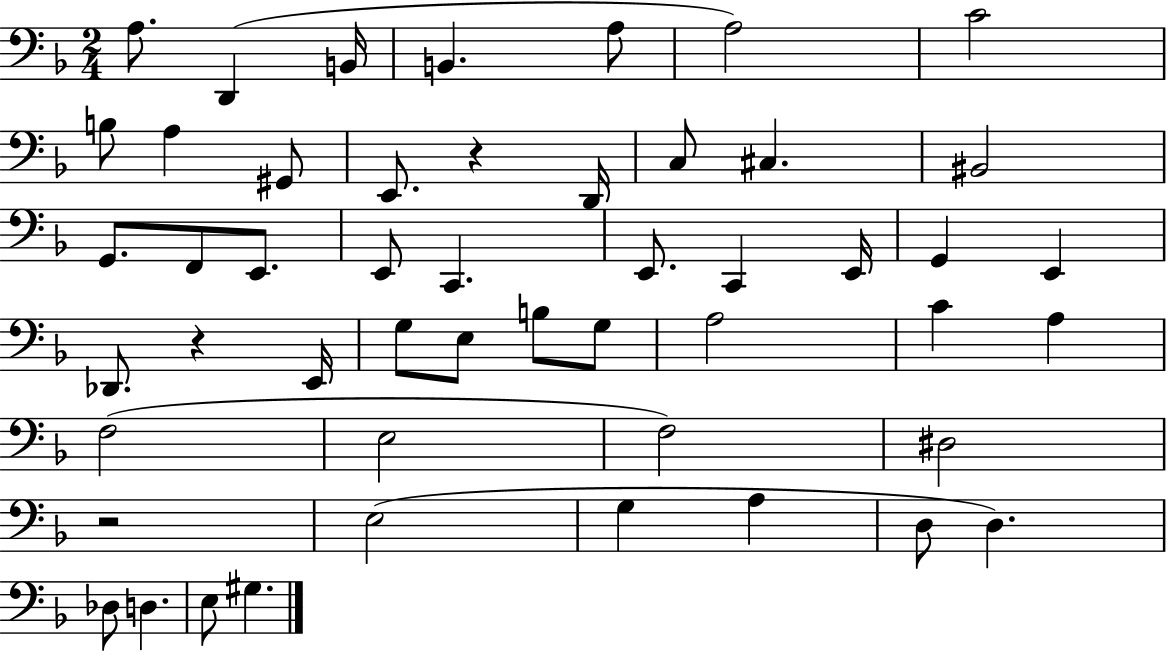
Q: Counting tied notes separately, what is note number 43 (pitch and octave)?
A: D3